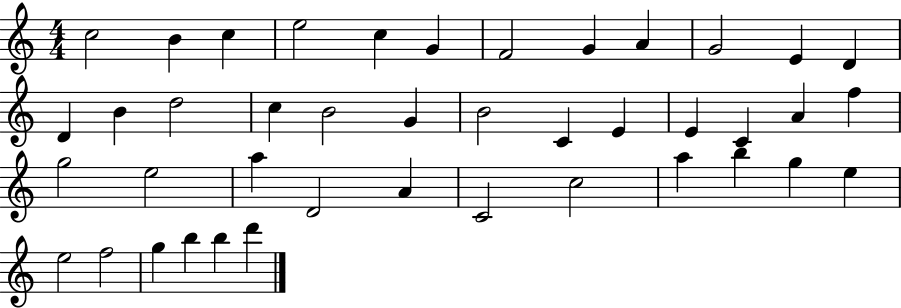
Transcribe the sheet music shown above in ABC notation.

X:1
T:
M:4/4
L:1/8
K:C
c4 B2 c2 | e4 c2 G2 | F4 G2 A2 | G4 E2 D2 |
D2 B2 d4 | c2 B4 G2 | B4 C2 E2 | E2 C2 A2 f2 |
g4 e4 | a2 D4 A2 | C4 c4 | a2 b2 g2 e2 |
e4 f4 | g2 b2 b2 d'2 |]